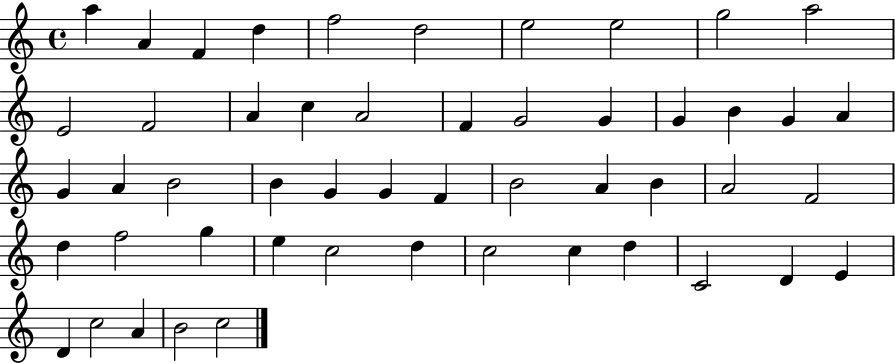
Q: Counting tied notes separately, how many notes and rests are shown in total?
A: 51